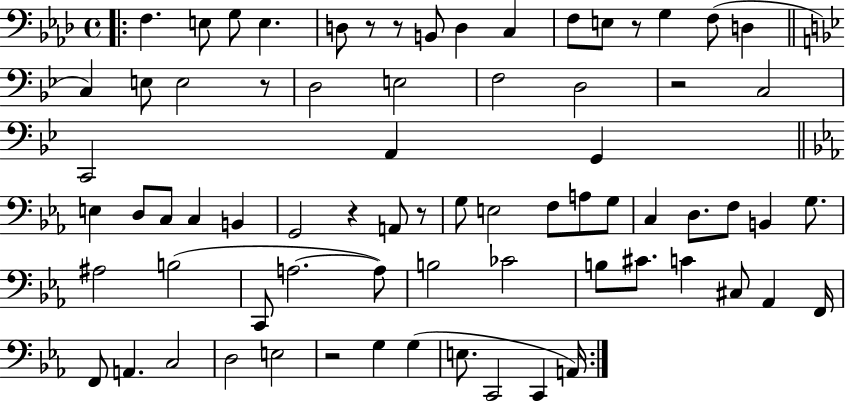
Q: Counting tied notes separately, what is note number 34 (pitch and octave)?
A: F3